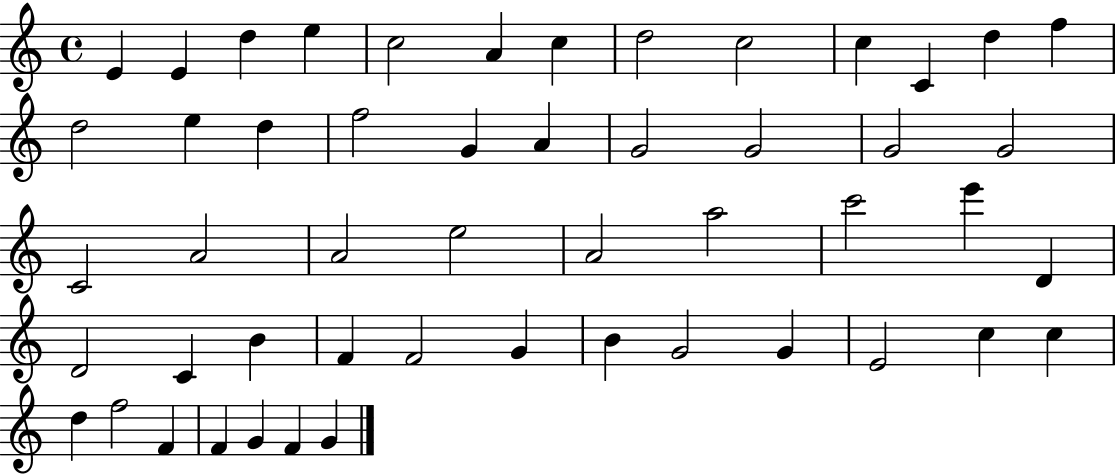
{
  \clef treble
  \time 4/4
  \defaultTimeSignature
  \key c \major
  e'4 e'4 d''4 e''4 | c''2 a'4 c''4 | d''2 c''2 | c''4 c'4 d''4 f''4 | \break d''2 e''4 d''4 | f''2 g'4 a'4 | g'2 g'2 | g'2 g'2 | \break c'2 a'2 | a'2 e''2 | a'2 a''2 | c'''2 e'''4 d'4 | \break d'2 c'4 b'4 | f'4 f'2 g'4 | b'4 g'2 g'4 | e'2 c''4 c''4 | \break d''4 f''2 f'4 | f'4 g'4 f'4 g'4 | \bar "|."
}